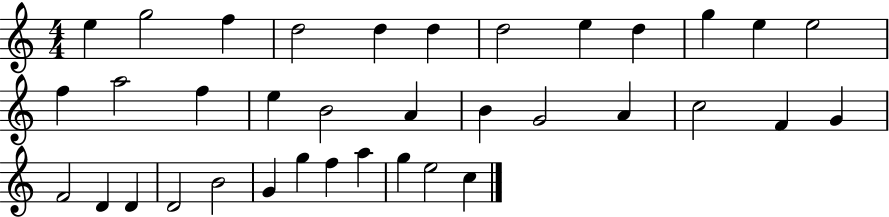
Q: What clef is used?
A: treble